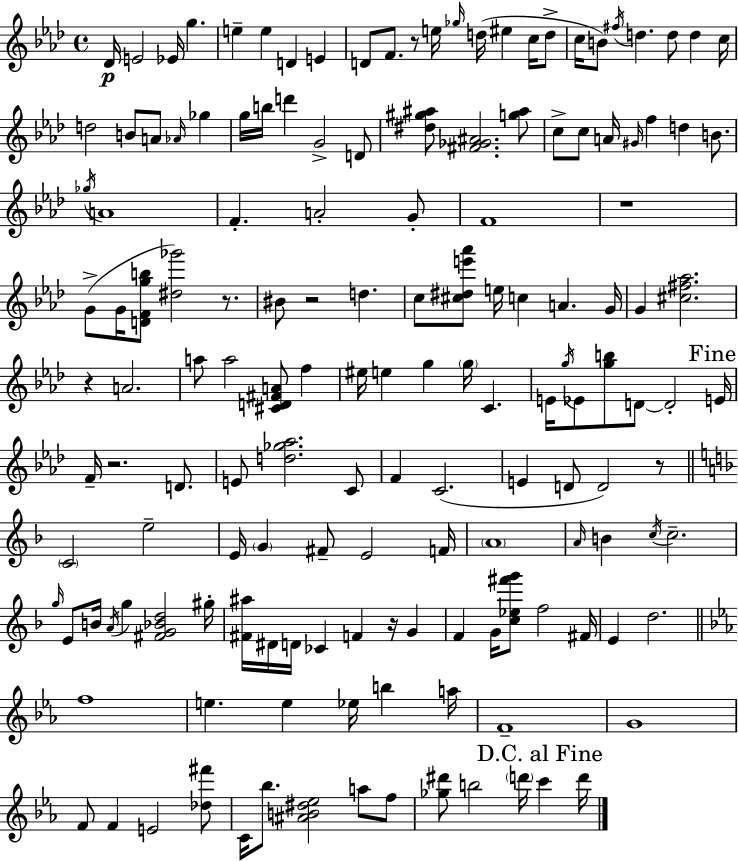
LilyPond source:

{
  \clef treble
  \time 4/4
  \defaultTimeSignature
  \key f \minor
  des'16\p e'2 ees'16 g''4. | e''4-- e''4 d'4 e'4 | d'8 f'8. r8 e''16 \grace { ges''16 } d''16( eis''4 c''16 d''8-> | c''16 b'8) \acciaccatura { fis''16 } d''4. d''8 d''4 c''16 | \break d''2 b'8 a'8 \grace { aes'16 } ges''4 | g''16 b''16 d'''4 g'2-> d'8 | <dis'' gis'' ais''>8 <fis' ges' ais'>2. <g'' ais''>8 | c''8-> c''8 a'16 \grace { gis'16 } f''4 d''4 b'8. | \break \acciaccatura { ges''16 } a'1 | f'4.-. a'2-. g'8-. | f'1 | r1 | \break g'8->( g'16 <d' f' g'' b''>8 <dis'' ges'''>2) r8. | bis'8 r2 d''4. | c''8 <cis'' dis'' e''' aes'''>8 e''16 c''4 a'4. g'16 | g'4 <cis'' fis'' aes''>2. | \break r4 a'2. | a''8 a''2 <cis' d' fis' a'>8 f''4 | eis''16 e''4 g''4 \parenthesize g''16 c'4. | e'16 \acciaccatura { g''16 } ees'8 <g'' b''>8 d'8~ d'2-. e'16 | \break \once \override Score.RehearsalMark.break-visibility = #begin-of-line-invisible \once \override Score.RehearsalMark.self-alignment-X = #RIGHT \mark "Fine" f'16-- r2. d'8. | e'8 <d'' ges'' aes''>2. c'8 | f'4 c'2.( | e'4 d'8 d'2) r8 | \break \bar "||" \break \key f \major \parenthesize c'2 e''2-- | e'16 \parenthesize g'4 fis'8-- e'2 f'16 | \parenthesize a'1 | \grace { a'16 } b'4 \acciaccatura { c''16 } c''2.-- | \break \grace { g''16 } e'8 b'16 \acciaccatura { a'16 } g''4 <fis' g' bes' d''>2 gis''16-. | <fis' ais''>16 dis'16 d'16 ces'4 f'4 r16 g'4 | f'4 g'16 <c'' ees'' fis''' g'''>8 f''2 fis'16 | e'4 d''2. | \break \bar "||" \break \key c \minor f''1 | e''4. e''4 ees''16 b''4 a''16 | f'1-- | g'1 | \break f'8 f'4 e'2 <des'' fis'''>8 | c'16 bes''8. <ais' b' dis'' ees''>2 a''8 f''8 | <ges'' dis'''>8 b''2 \parenthesize d'''16 c'''4 d'''16 | \once \override Score.RehearsalMark.break-visibility = #begin-of-line-invisible \once \override Score.RehearsalMark.self-alignment-X = #RIGHT \mark "D.C. al Fine" \bar "|."
}